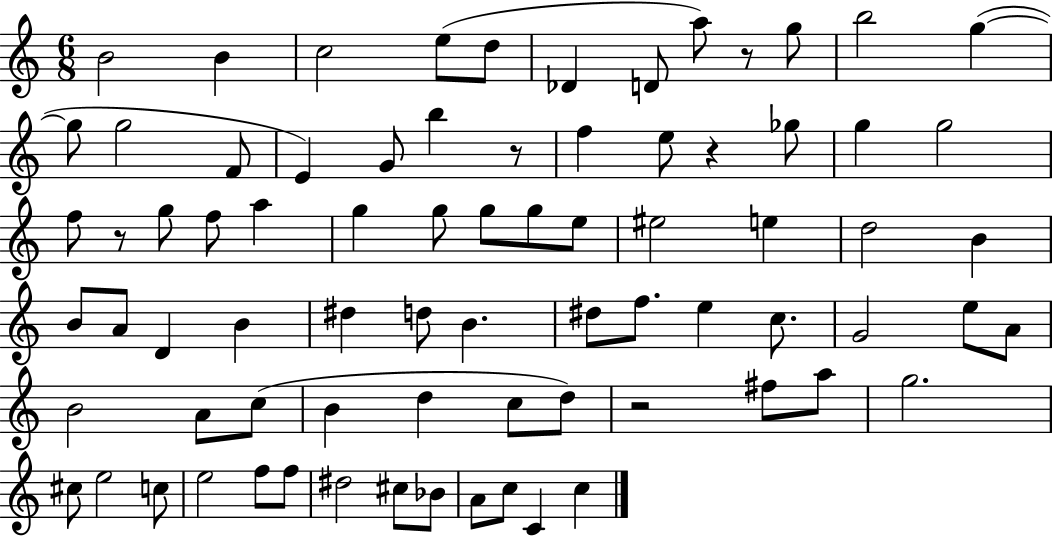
X:1
T:
M:6/8
L:1/8
K:C
B4 B2 | c4 (e d | _D2 =D a) z g | b4 (g2- |
g g4 F | E2) G b2 z | f2 e z2 _g | g2 g4 |
f z g f a2 | g2 g g g e | ^e4 =e2 | d4 B2 |
B A D2 B2 | ^d2 =d B3 | ^d f3/2 e2 c3/2 | G4 e A |
B4 A (c | B2 d2 c d) | z4 ^f a | g6 |
^c e4 =c | e4 f f | ^d4 ^c _B | A c C2 c2 |]